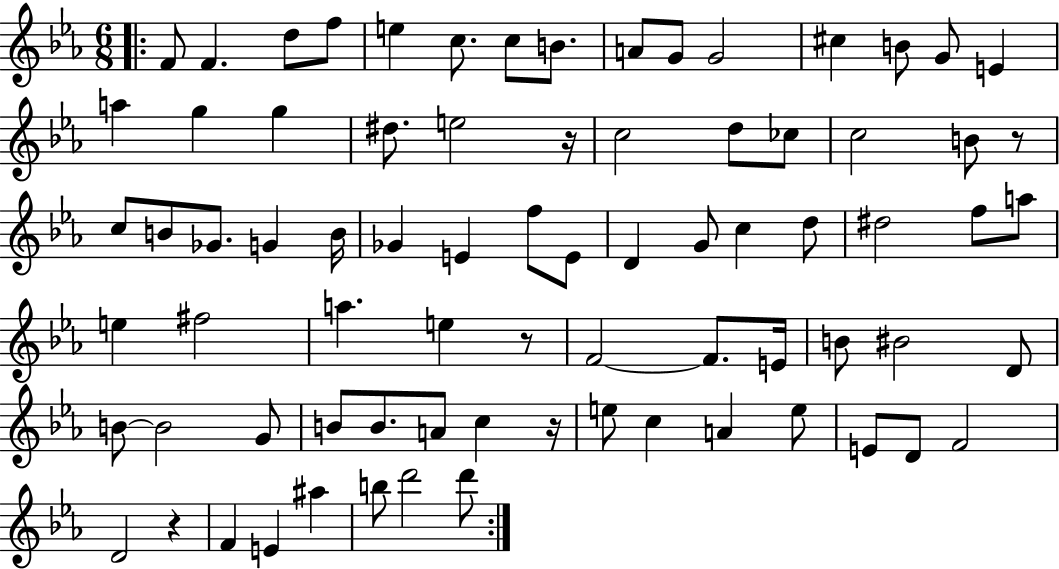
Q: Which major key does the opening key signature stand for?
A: Eb major